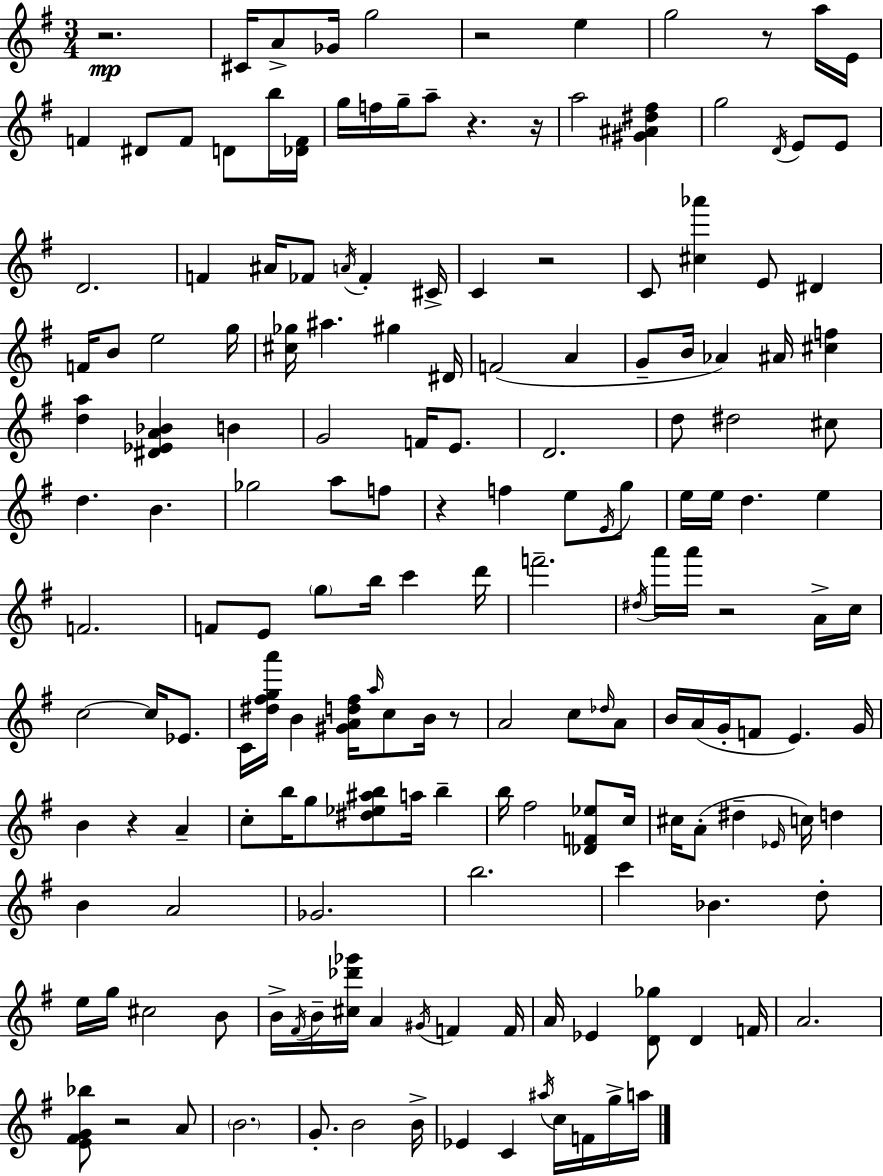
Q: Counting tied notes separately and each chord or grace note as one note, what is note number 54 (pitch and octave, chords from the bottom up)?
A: B4